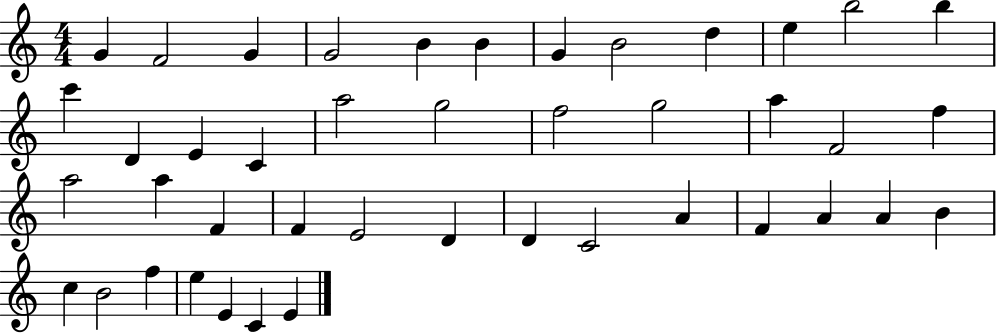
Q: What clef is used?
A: treble